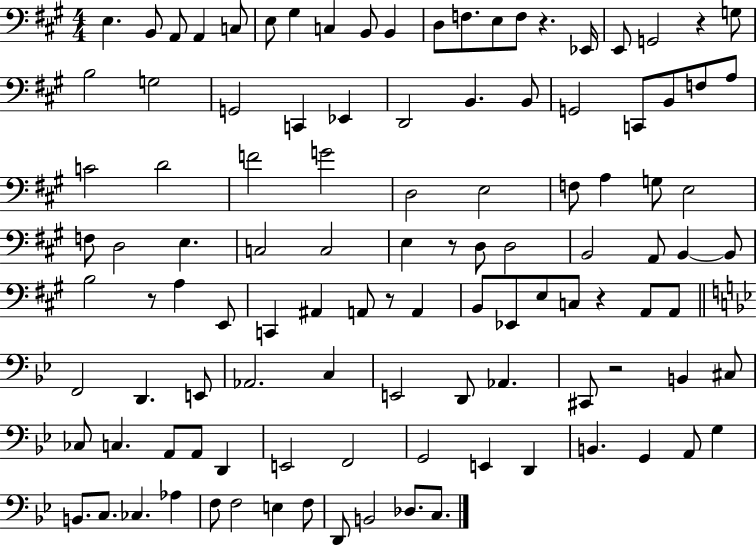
{
  \clef bass
  \numericTimeSignature
  \time 4/4
  \key a \major
  e4. b,8 a,8 a,4 c8 | e8 gis4 c4 b,8 b,4 | d8 f8. e8 f8 r4. ees,16 | e,8 g,2 r4 g8 | \break b2 g2 | g,2 c,4 ees,4 | d,2 b,4. b,8 | g,2 c,8 b,8 f8 a8 | \break c'2 d'2 | f'2 g'2 | d2 e2 | f8 a4 g8 e2 | \break f8 d2 e4. | c2 c2 | e4 r8 d8 d2 | b,2 a,8 b,4~ b,8 | \break b2 r8 a4 e,8 | c,4 ais,4 a,8 r8 a,4 | b,8 ees,8 e8 c8 r4 a,8 a,8 | \bar "||" \break \key g \minor f,2 d,4. e,8 | aes,2. c4 | e,2 d,8 aes,4. | cis,8 r2 b,4 cis8 | \break ces8 c4. a,8 a,8 d,4 | e,2 f,2 | g,2 e,4 d,4 | b,4. g,4 a,8 g4 | \break b,8. c8. ces4. aes4 | f8 f2 e4 f8 | d,8 b,2 des8. c8. | \bar "|."
}